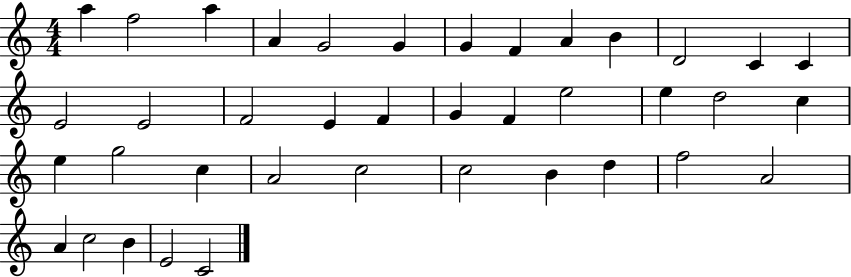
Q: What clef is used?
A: treble